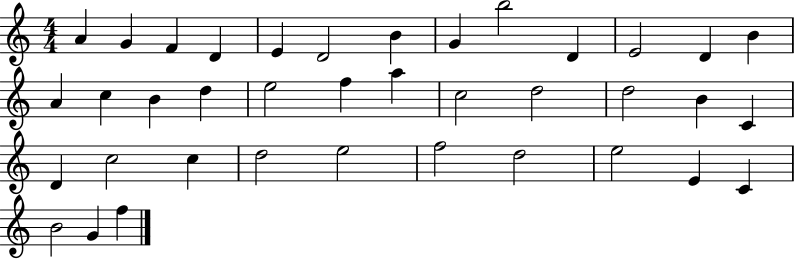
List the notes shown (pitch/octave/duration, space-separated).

A4/q G4/q F4/q D4/q E4/q D4/h B4/q G4/q B5/h D4/q E4/h D4/q B4/q A4/q C5/q B4/q D5/q E5/h F5/q A5/q C5/h D5/h D5/h B4/q C4/q D4/q C5/h C5/q D5/h E5/h F5/h D5/h E5/h E4/q C4/q B4/h G4/q F5/q